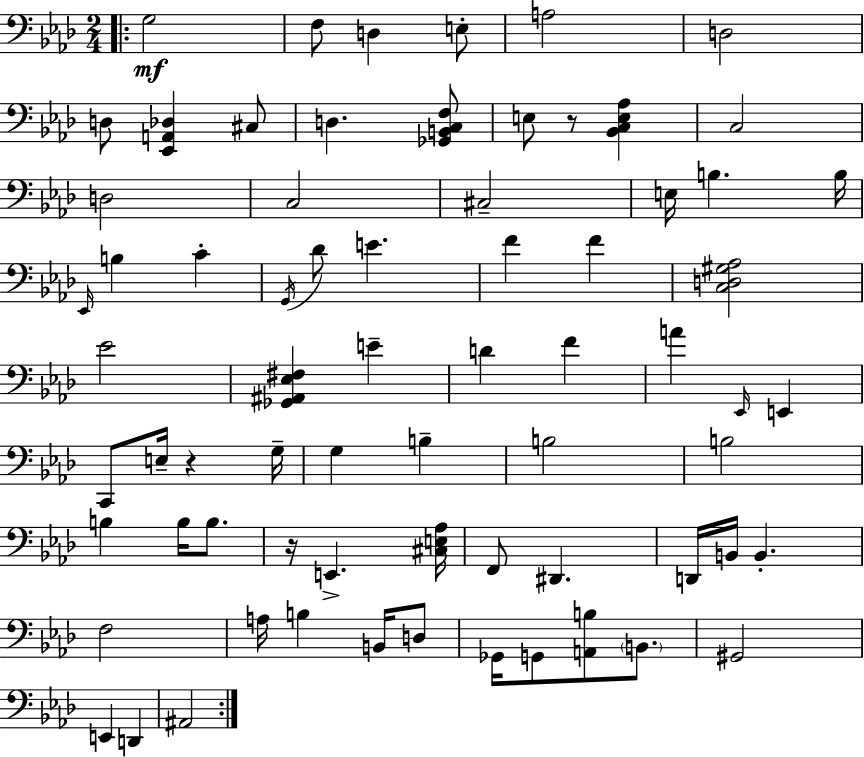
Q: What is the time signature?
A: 2/4